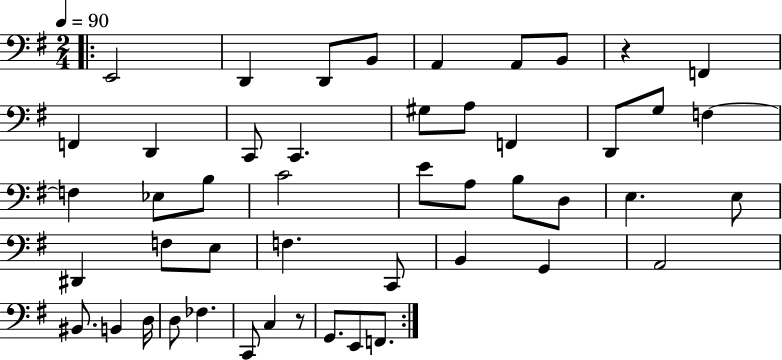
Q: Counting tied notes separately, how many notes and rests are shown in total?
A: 48